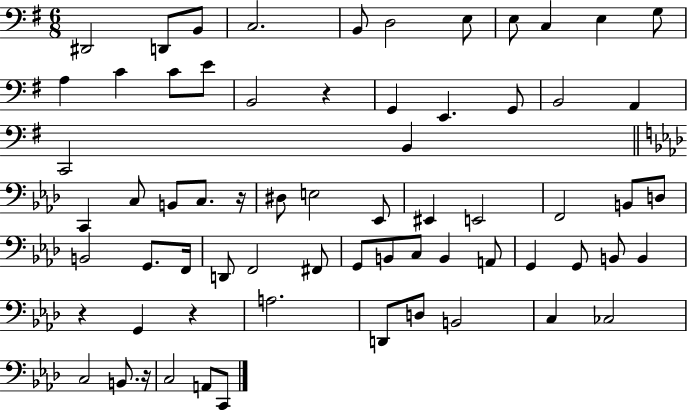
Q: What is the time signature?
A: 6/8